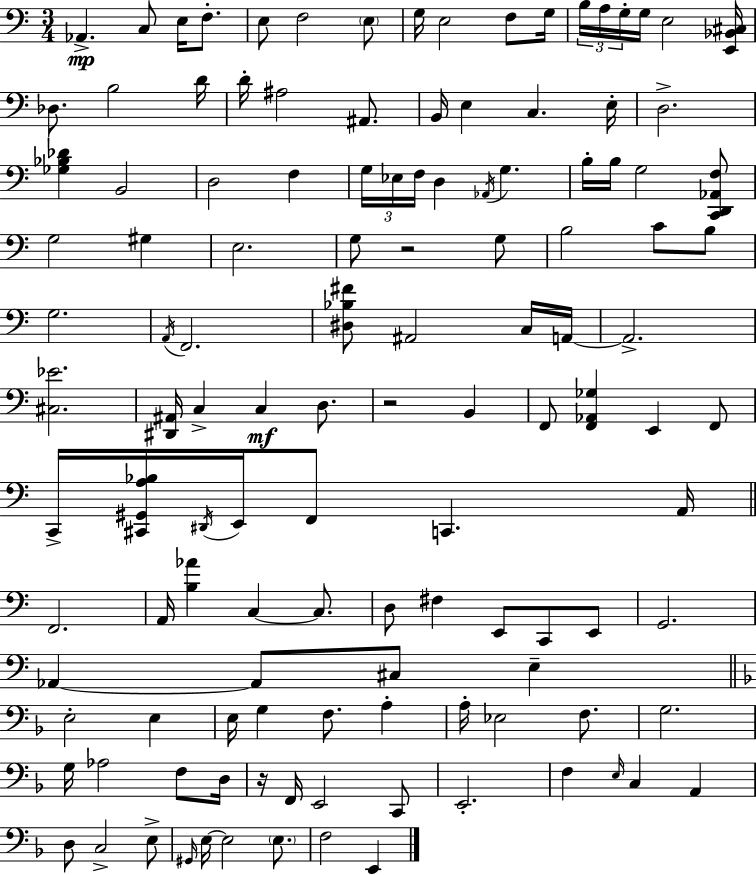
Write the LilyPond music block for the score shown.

{
  \clef bass
  \numericTimeSignature
  \time 3/4
  \key c \major
  aes,4.->\mp c8 e16 f8.-. | e8 f2 \parenthesize e8 | g16 e2 f8 g16 | \tuplet 3/2 { b16 a16 g16-. } g16 e2 <e, bes, cis>16 | \break des8. b2 d'16 | d'16-. ais2 ais,8. | b,16 e4 c4. e16-. | d2.-> | \break <ges bes des'>4 b,2 | d2 f4 | \tuplet 3/2 { g16 ees16 f16 } d4 \acciaccatura { aes,16 } g4. | b16-. b16 g2 <c, d, aes, f>8 | \break g2 gis4 | e2. | g8 r2 g8 | b2 c'8 b8 | \break g2. | \acciaccatura { a,16 } f,2. | <dis bes fis'>8 ais,2 c16 a,16~ | a,2.-> | \break <cis ees'>2. | <dis, ais,>16 c4-> c4\mf d8. | r2 b,4 | f,8 <f, aes, ges>4 e,4 f,8 | \break c,16-> <cis, gis, a bes>16 \acciaccatura { dis,16 } e,16 f,8 c,4. a,16 | \bar "||" \break \key c \major f,2. | a,16 <b aes'>4 c4~ c8. | d8 fis4 e,8 c,8 e,8 | g,2. | \break aes,4~ aes,8 cis8 e4-- | \bar "||" \break \key d \minor e2-. e4 | e16 g4 f8. a4-. | a16-. ees2 f8. | g2. | \break g16 aes2 f8 d16 | r16 f,16 e,2 c,8 | e,2.-. | f4 \grace { e16 } c4 a,4 | \break d8 c2-> e8-> | \grace { gis,16 } e16~ e2 \parenthesize e8. | f2 e,4 | \bar "|."
}